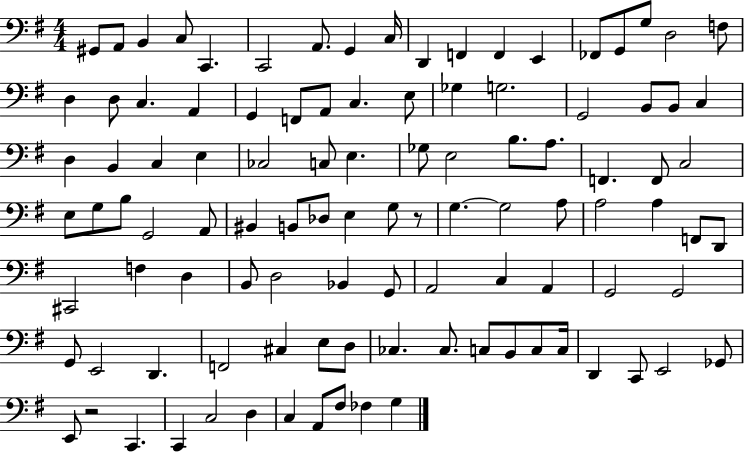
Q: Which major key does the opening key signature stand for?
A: G major